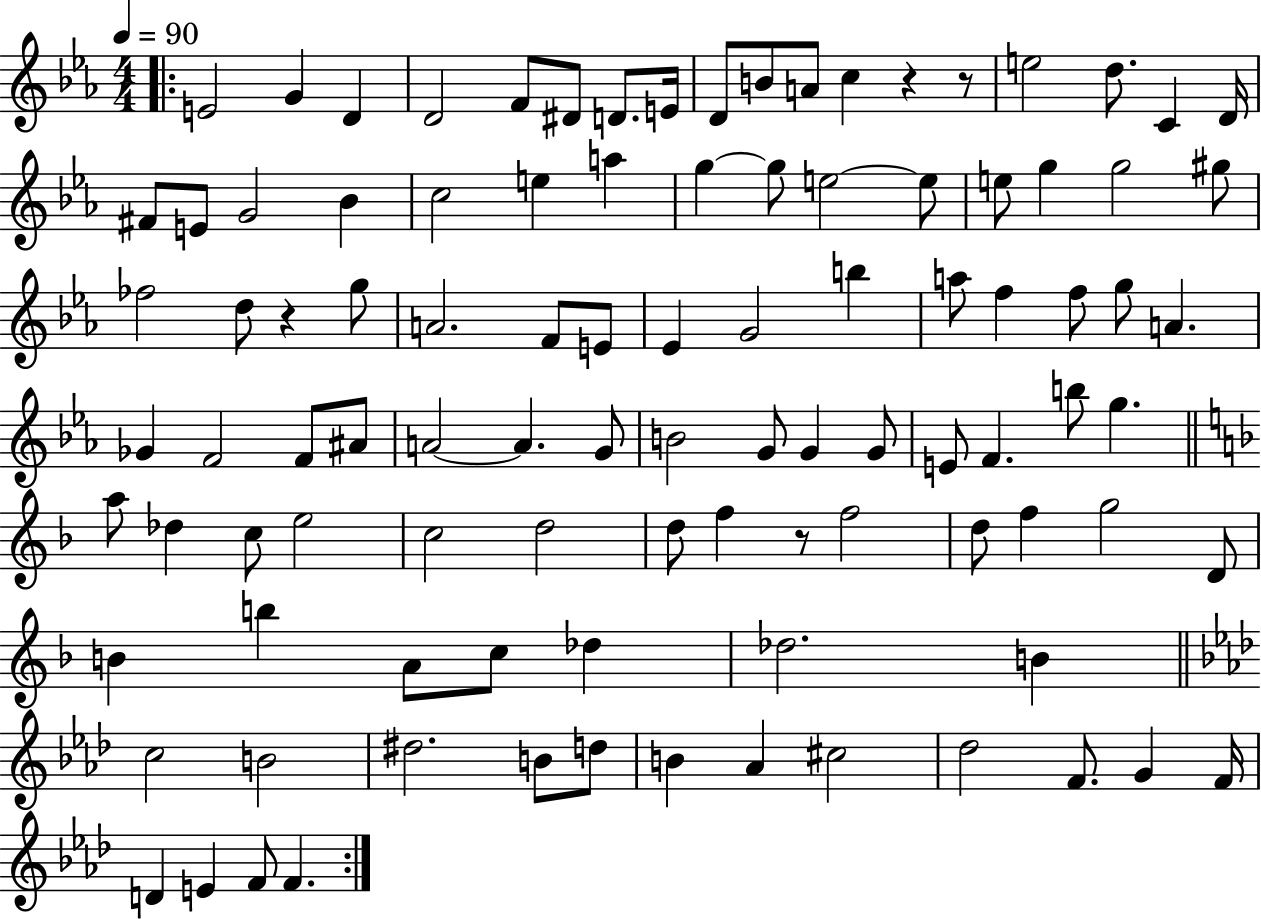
{
  \clef treble
  \numericTimeSignature
  \time 4/4
  \key ees \major
  \tempo 4 = 90
  \repeat volta 2 { \bar ".|:" e'2 g'4 d'4 | d'2 f'8 dis'8 d'8. e'16 | d'8 b'8 a'8 c''4 r4 r8 | e''2 d''8. c'4 d'16 | \break fis'8 e'8 g'2 bes'4 | c''2 e''4 a''4 | g''4~ g''8 e''2~ e''8 | e''8 g''4 g''2 gis''8 | \break fes''2 d''8 r4 g''8 | a'2. f'8 e'8 | ees'4 g'2 b''4 | a''8 f''4 f''8 g''8 a'4. | \break ges'4 f'2 f'8 ais'8 | a'2~ a'4. g'8 | b'2 g'8 g'4 g'8 | e'8 f'4. b''8 g''4. | \break \bar "||" \break \key d \minor a''8 des''4 c''8 e''2 | c''2 d''2 | d''8 f''4 r8 f''2 | d''8 f''4 g''2 d'8 | \break b'4 b''4 a'8 c''8 des''4 | des''2. b'4 | \bar "||" \break \key aes \major c''2 b'2 | dis''2. b'8 d''8 | b'4 aes'4 cis''2 | des''2 f'8. g'4 f'16 | \break d'4 e'4 f'8 f'4. | }
}